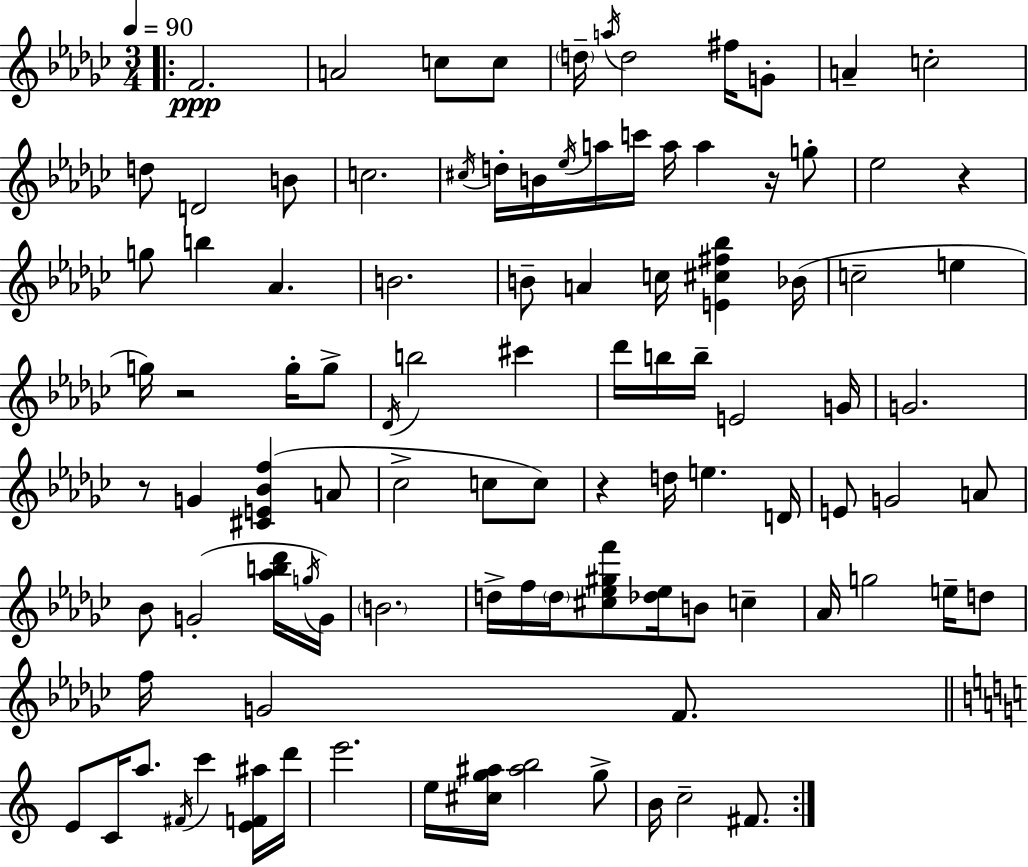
{
  \clef treble
  \numericTimeSignature
  \time 3/4
  \key ees \minor
  \tempo 4 = 90
  \repeat volta 2 { \bar ".|:" f'2.\ppp | a'2 c''8 c''8 | \parenthesize d''16-- \acciaccatura { a''16 } d''2 fis''16 g'8-. | a'4-- c''2-. | \break d''8 d'2 b'8 | c''2. | \acciaccatura { cis''16 } d''16-. b'16 \acciaccatura { ees''16 } a''16 c'''16 a''16 a''4 r16 g''8-. | ees''2 r4 | \break g''8 b''4 aes'4. | b'2. | b'8-- a'4 c''16 <e' cis'' fis'' bes''>4 bes'16( | c''2-- e''4 | \break g''16) r2 g''16-. g''8-> | \acciaccatura { des'16 } b''2 cis'''4 | des'''16 b''16 b''16-- e'2 g'16 | g'2. | \break r8 g'4 <cis' e' bes' f''>4( a'8 | ces''2-> c''8 c''8) | r4 d''16 e''4. d'16 | e'8 g'2 a'8 | \break bes'8 g'2-.( <aes'' b'' des'''>16 \acciaccatura { g''16 } g'16) | \parenthesize b'2. | d''16-> f''16 \parenthesize d''16 <cis'' ees'' gis'' f'''>8 <des'' ees''>16 b'8 c''4-- | aes'16 g''2 e''16-- d''8 | \break f''16 g'2 f'8. | \bar "||" \break \key c \major e'8 c'16 a''8. \acciaccatura { fis'16 } c'''4 <e' f' ais''>16 d'''16 | e'''2. | e''16 <cis'' g'' ais''>16 <ais'' b''>2 g''8-> | b'16 c''2-- fis'8. | \break }
}